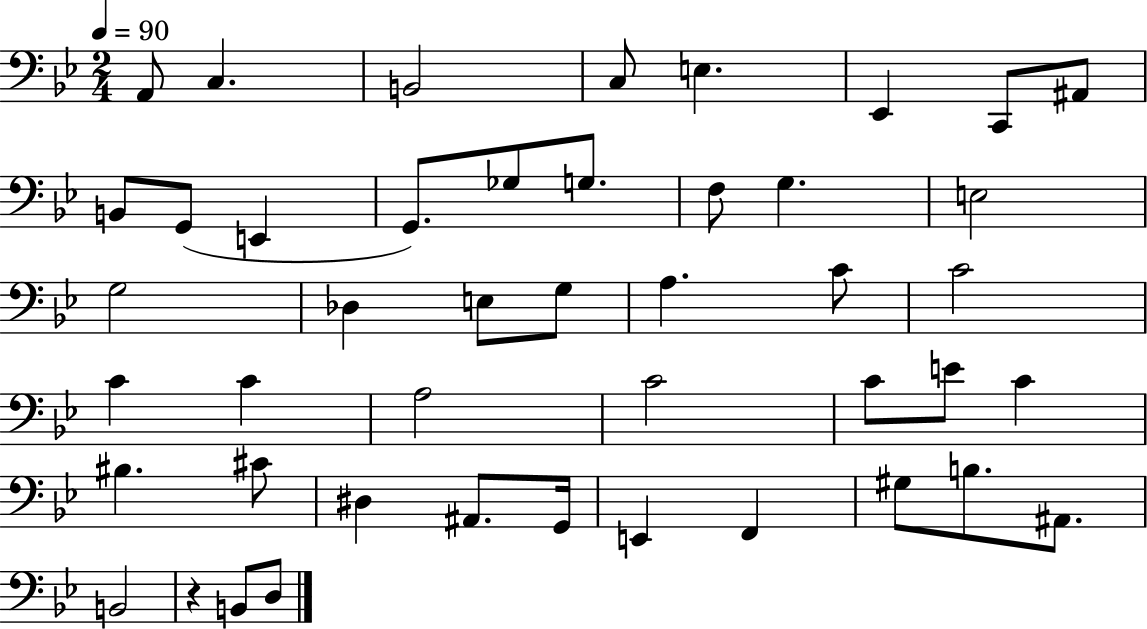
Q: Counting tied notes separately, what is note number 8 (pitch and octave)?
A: A#2